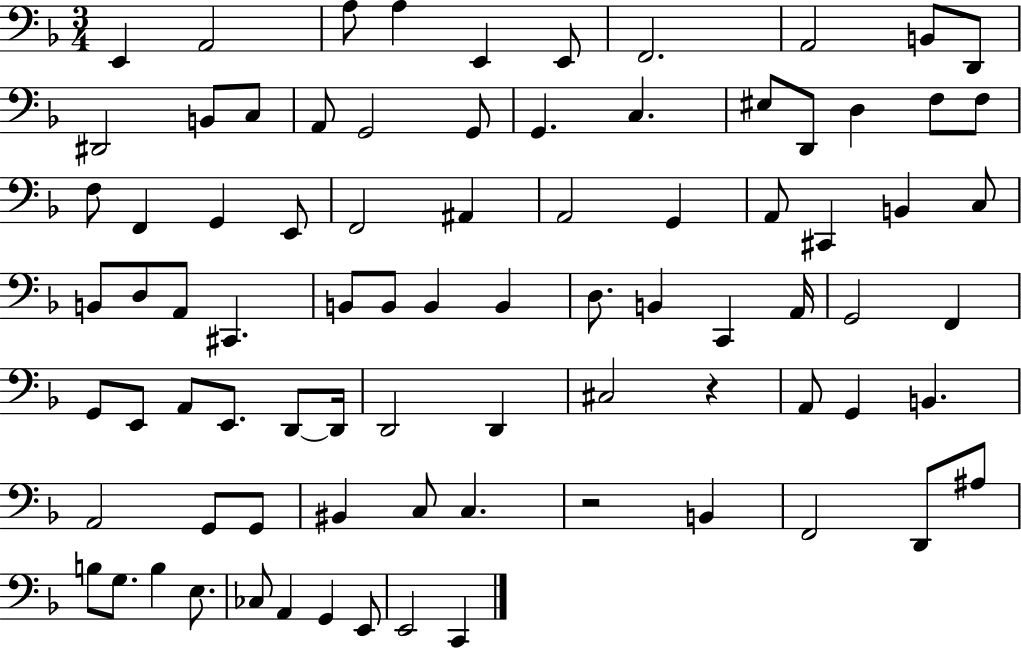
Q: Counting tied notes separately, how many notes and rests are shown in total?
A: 83